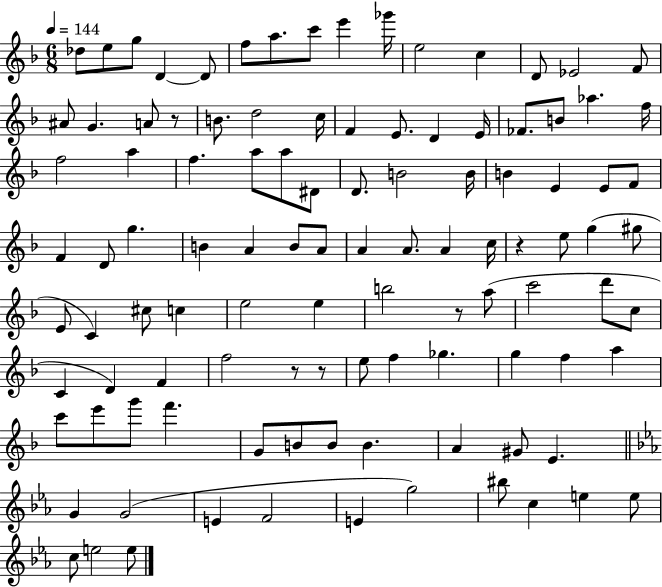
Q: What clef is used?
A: treble